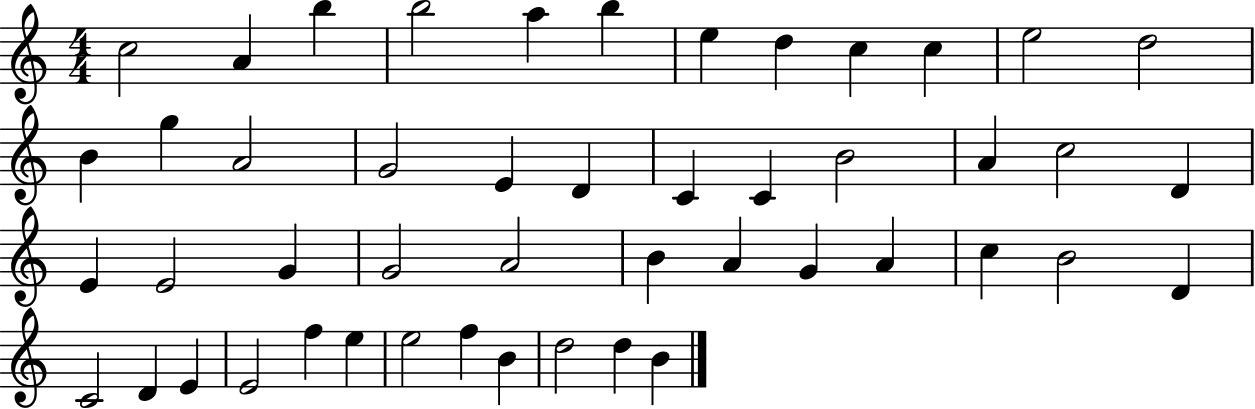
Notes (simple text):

C5/h A4/q B5/q B5/h A5/q B5/q E5/q D5/q C5/q C5/q E5/h D5/h B4/q G5/q A4/h G4/h E4/q D4/q C4/q C4/q B4/h A4/q C5/h D4/q E4/q E4/h G4/q G4/h A4/h B4/q A4/q G4/q A4/q C5/q B4/h D4/q C4/h D4/q E4/q E4/h F5/q E5/q E5/h F5/q B4/q D5/h D5/q B4/q